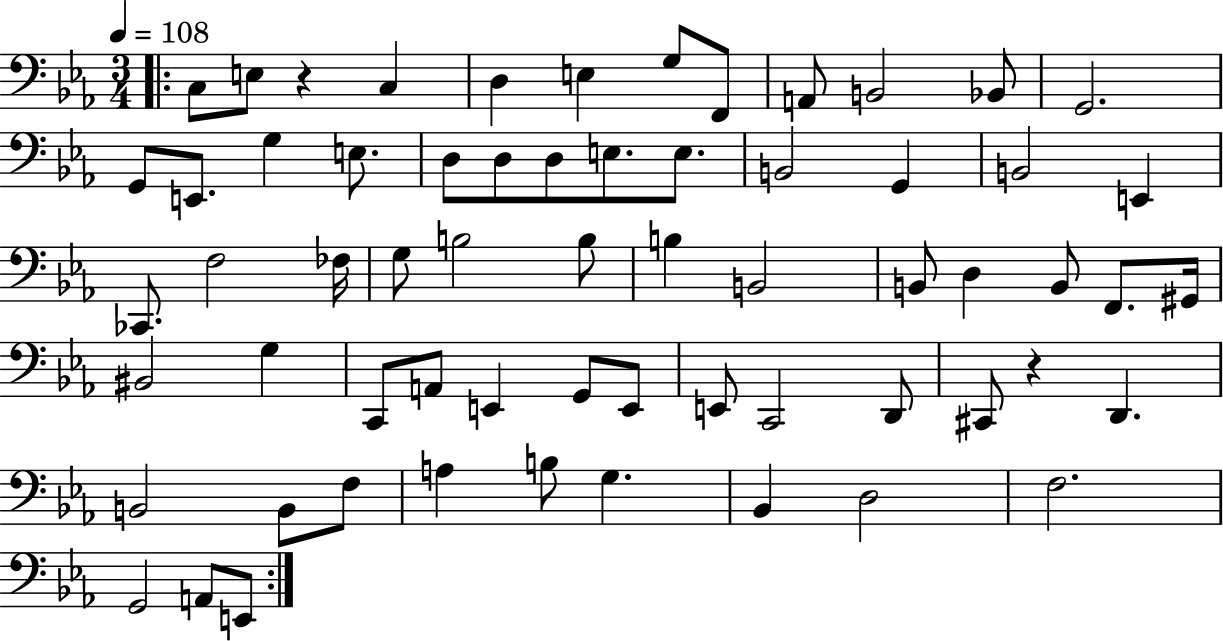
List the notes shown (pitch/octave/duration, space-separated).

C3/e E3/e R/q C3/q D3/q E3/q G3/e F2/e A2/e B2/h Bb2/e G2/h. G2/e E2/e. G3/q E3/e. D3/e D3/e D3/e E3/e. E3/e. B2/h G2/q B2/h E2/q Cb2/e. F3/h Fb3/s G3/e B3/h B3/e B3/q B2/h B2/e D3/q B2/e F2/e. G#2/s B#2/h G3/q C2/e A2/e E2/q G2/e E2/e E2/e C2/h D2/e C#2/e R/q D2/q. B2/h B2/e F3/e A3/q B3/e G3/q. Bb2/q D3/h F3/h. G2/h A2/e E2/e